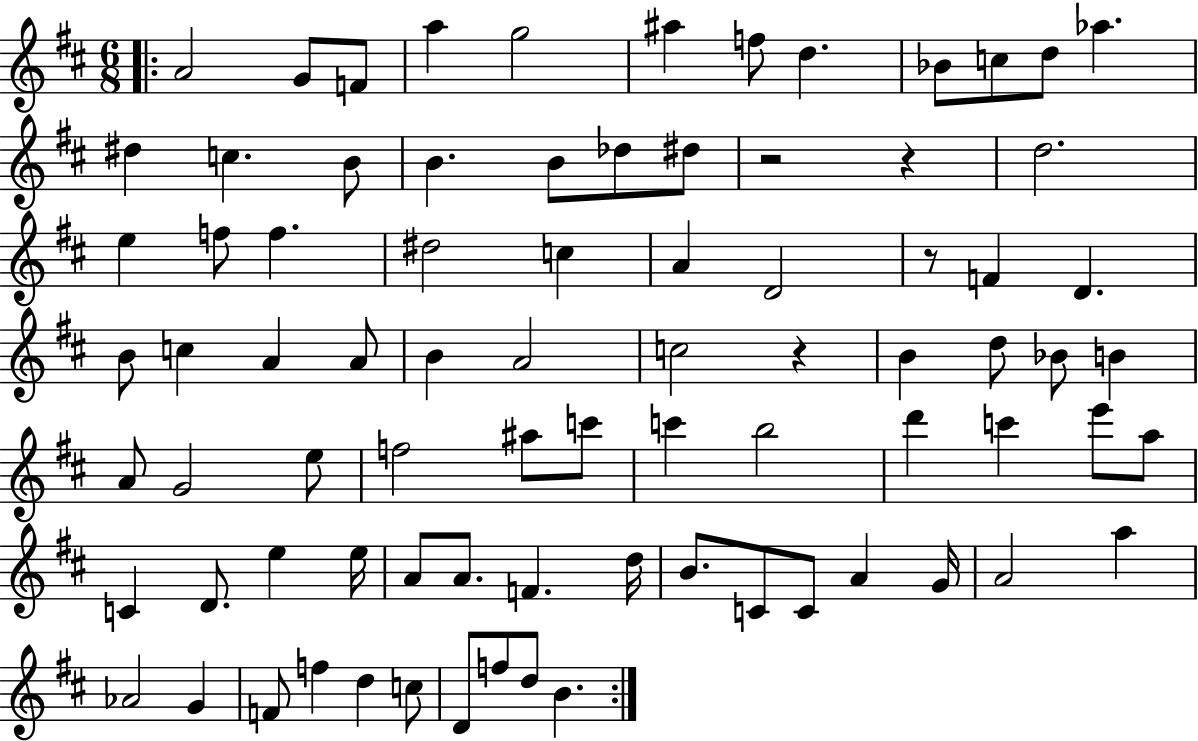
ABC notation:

X:1
T:
M:6/8
L:1/8
K:D
|: A4 G =F | a2 g4 | ^a2 =f d3 | _B =c d _a3 |
^d2 =c3 B | B3 B _d ^d | z4 z2 | d6 |
e2 =f =f3 | ^d4 =c2 | A2 D4 | z =F2 D3 |
B =c2 A2 A | B2 A4 | =c4 z2 | B2 d _B =B2 |
A G4 e | =f4 ^a =c' | =c'2 b4 | d'2 =c'2 e' a |
=C2 D3/2 e2 e/2 | A A3/2 =F3 d/2 | B3/2 =C =C A2 G/2 | A4 a2 |
_A4 G2 | =F =f2 d2 =c | D =f d B3 :|